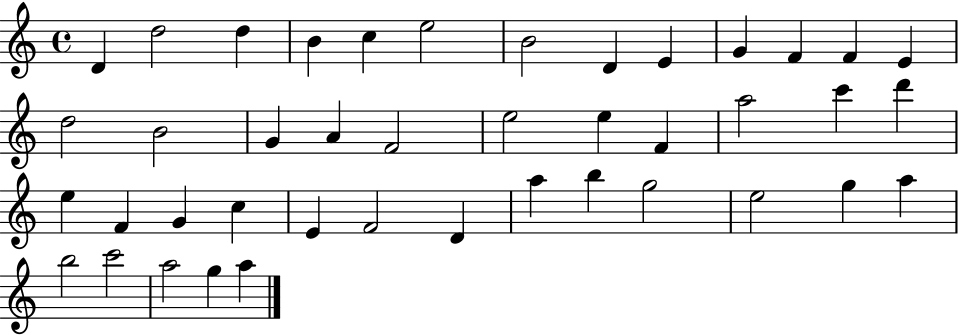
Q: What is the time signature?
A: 4/4